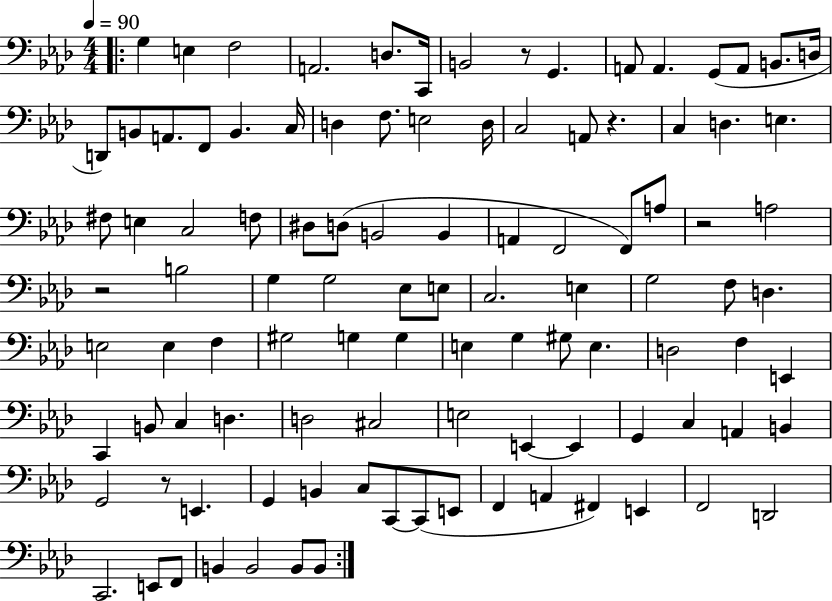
G3/q E3/q F3/h A2/h. D3/e. C2/s B2/h R/e G2/q. A2/e A2/q. G2/e A2/e B2/e. D3/s D2/e B2/e A2/e. F2/e B2/q. C3/s D3/q F3/e. E3/h D3/s C3/h A2/e R/q. C3/q D3/q. E3/q. F#3/e E3/q C3/h F3/e D#3/e D3/e B2/h B2/q A2/q F2/h F2/e A3/e R/h A3/h R/h B3/h G3/q G3/h Eb3/e E3/e C3/h. E3/q G3/h F3/e D3/q. E3/h E3/q F3/q G#3/h G3/q G3/q E3/q G3/q G#3/e E3/q. D3/h F3/q E2/q C2/q B2/e C3/q D3/q. D3/h C#3/h E3/h E2/q E2/q G2/q C3/q A2/q B2/q G2/h R/e E2/q. G2/q B2/q C3/e C2/e C2/e E2/e F2/q A2/q F#2/q E2/q F2/h D2/h C2/h. E2/e F2/e B2/q B2/h B2/e B2/e